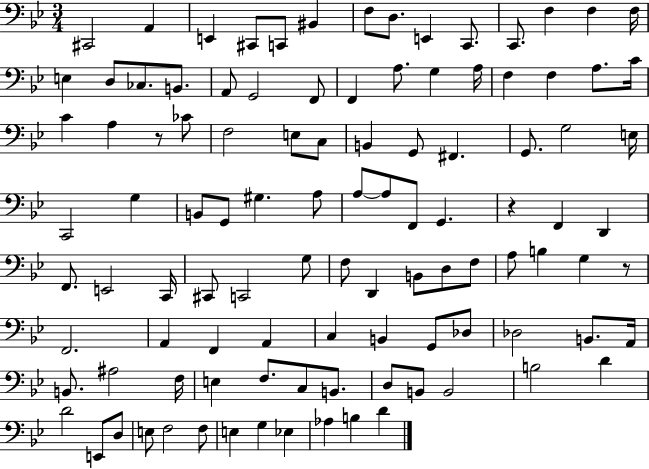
C#2/h A2/q E2/q C#2/e C2/e B#2/q F3/e D3/e. E2/q C2/e. C2/e. F3/q F3/q F3/s E3/q D3/e Cb3/e. B2/e. A2/e G2/h F2/e F2/q A3/e. G3/q A3/s F3/q F3/q A3/e. C4/s C4/q A3/q R/e Cb4/e F3/h E3/e C3/e B2/q G2/e F#2/q. G2/e. G3/h E3/s C2/h G3/q B2/e G2/e G#3/q. A3/e A3/e A3/e F2/e G2/q. R/q F2/q D2/q F2/e. E2/h C2/s C#2/e C2/h G3/e F3/e D2/q B2/e D3/e F3/e A3/e B3/q G3/q R/e F2/h. A2/q F2/q A2/q C3/q B2/q G2/e Db3/e Db3/h B2/e. A2/s B2/e. A#3/h F3/s E3/q F3/e. C3/e B2/e. D3/e B2/e B2/h B3/h D4/q D4/h E2/e D3/e E3/e F3/h F3/e E3/q G3/q Eb3/q Ab3/q B3/q D4/q